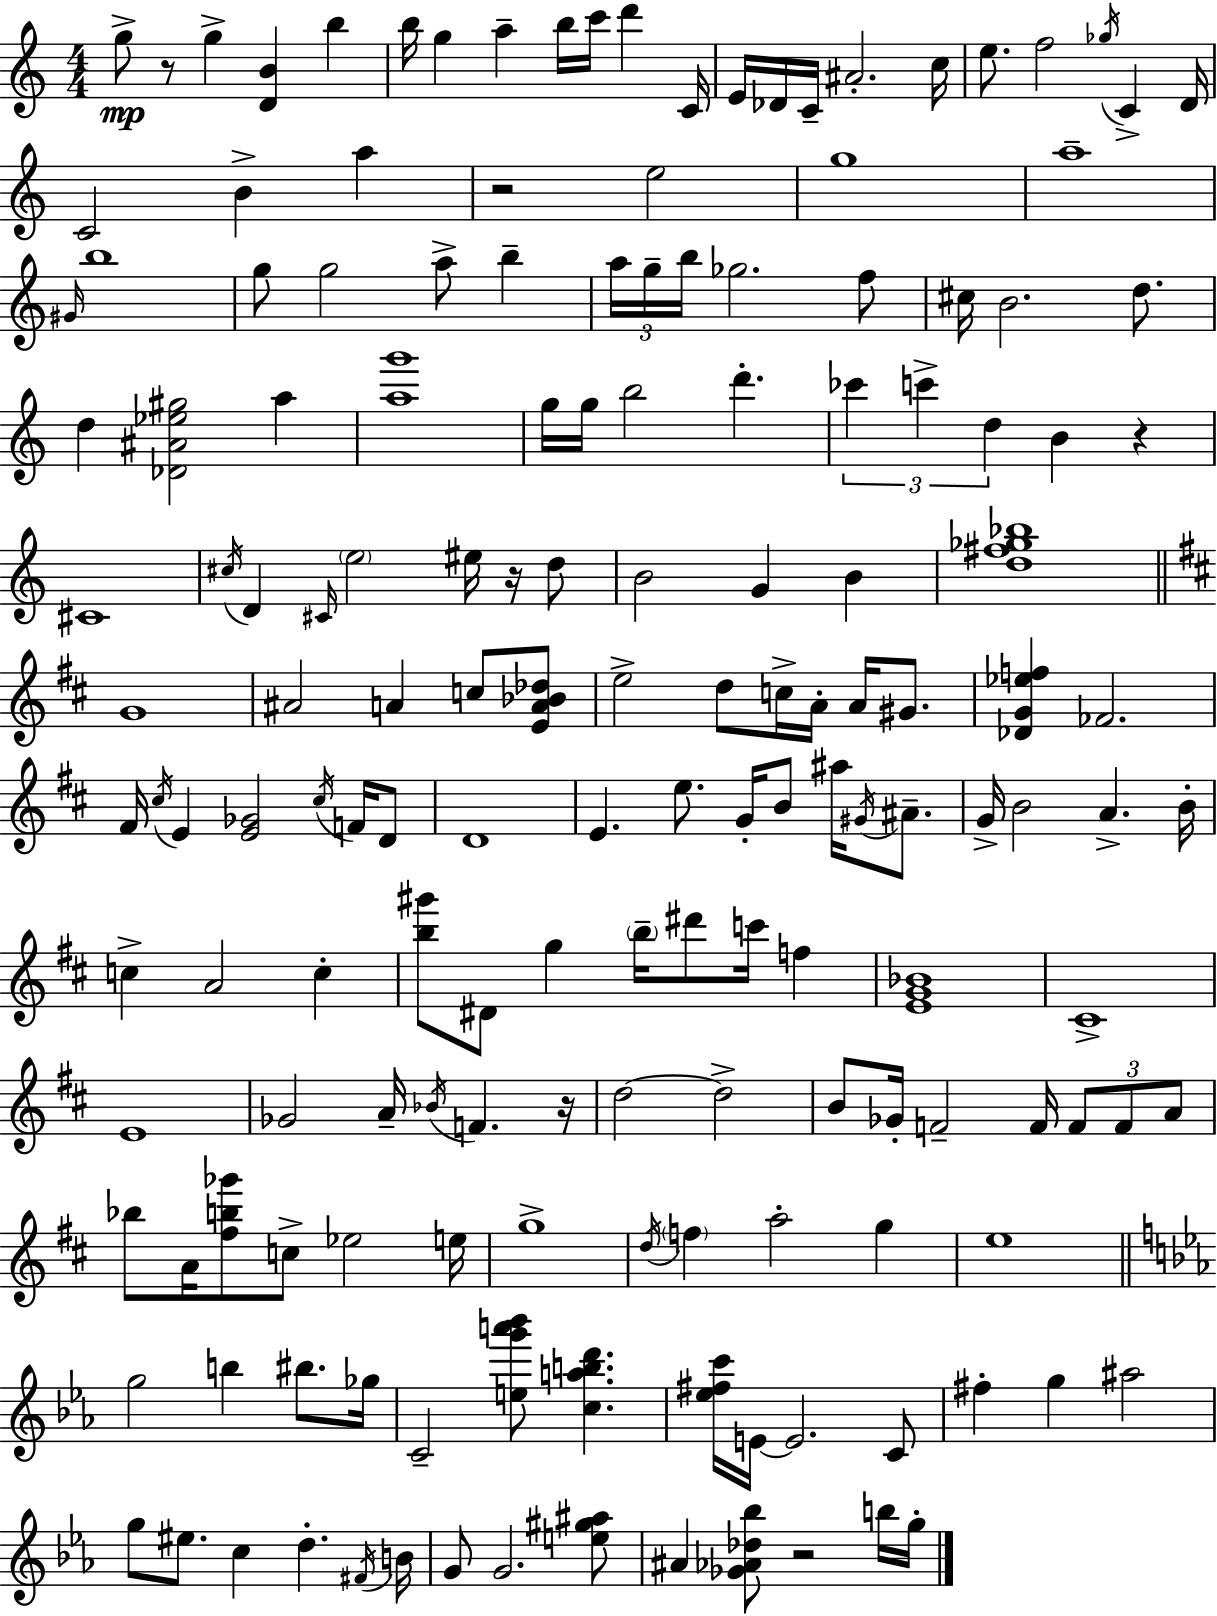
X:1
T:
M:4/4
L:1/8
K:C
!mp!!accent!g z !accent!g2 [DB]2 b2 | b/2 g2 !tenuto!a2 b/2 c'/2 d'2 C/2 | E/2 _D/2 !tenuto!C/2 .^A6 c/2 | e3/2 f4 {/_g/2} !accent!C2 D/2 |
C4 !accent!B2 a2 | z4 e4 | g8 | !tenuto!a8 |
{^G/2} b8 | g g4 !accent!a !tenuto!b2 | (3a/2 !tenuto!g/2 b/2 _g6 f | ^c/2 B6 d3/2 |
d2 [_D^A_e^g]4 =a2 | [ag']8 | g/2 g/2 b4 .d'3 | (3_c'2 !accent!=c'2 d2 B2 z2 |
^C8 | {/^c/2} D2 {^C/2} e4 ^e/2 z/2 d | B4 G2 B2 | [d^f_g_b]8 ||
K:D
G8 | ^A4 =A2 =c [E=A_B_d] | !accent!e4 d !accent!=c/2 .A/2 A/2 ^G3/2 | [_DG_e=f]2 _F6 |
F/2 {/c/2} E2 [E_G]4 {/c/2} =F/2 D | D8 | E3 e3/2 .G/2 B ^a/2 {/^G/2} !tenuto!^A3/2 | !accent!G/2 B4 !accent!A3 .B/2 |
!accent!=c2 A4 .=c2 | [b^g'] ^D =g2 !tenuto!b/2 ^d' =c'/2 =f2 | [EG_B]8 | !accent!C8 |
E8 | _G4 !tenuto!A/2 {/_B/2} =F3 z/2 | d4- !accent!d4 | B ._G/2 !tenuto!=F4 =F/2 (3=F =F A |
_b A/2 [f=b_g'] !accent!=c _e4 =e/2 | !accent!g8 | {/d/2} =f2 .a4 g2 | e8 ||
K:Eb
g4 =b2 ^b3/2 _g/2 | !tenuto!C4 [=eg'=a'b'] [c=a=bd']3 | [e^fc']/2 =E/2- =E6 C | .^f2 g2 ^a4 |
g ^e3/2 c2 .d3 {/^F/2} =B/2 | G G6 [=e^g^a] | ^A2 [_G_A_db] z4 =b/2 .=g/2 |]